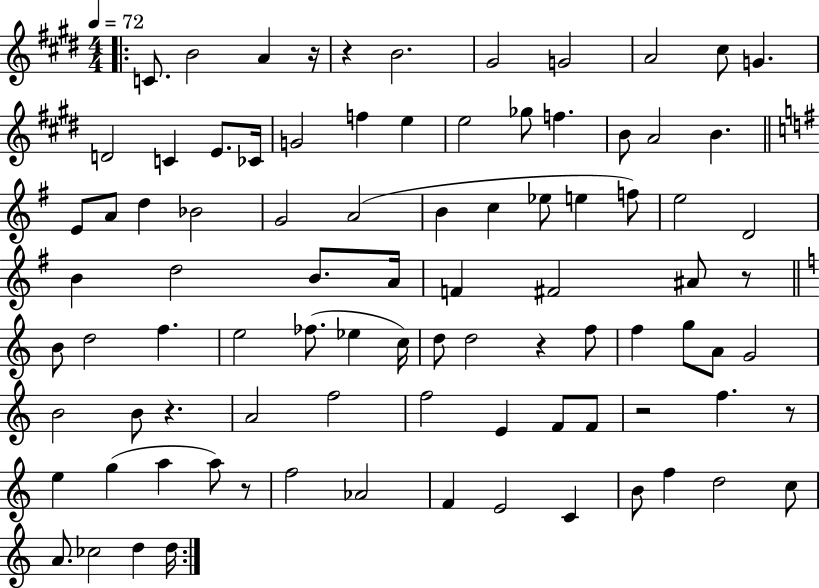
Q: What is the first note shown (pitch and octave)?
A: C4